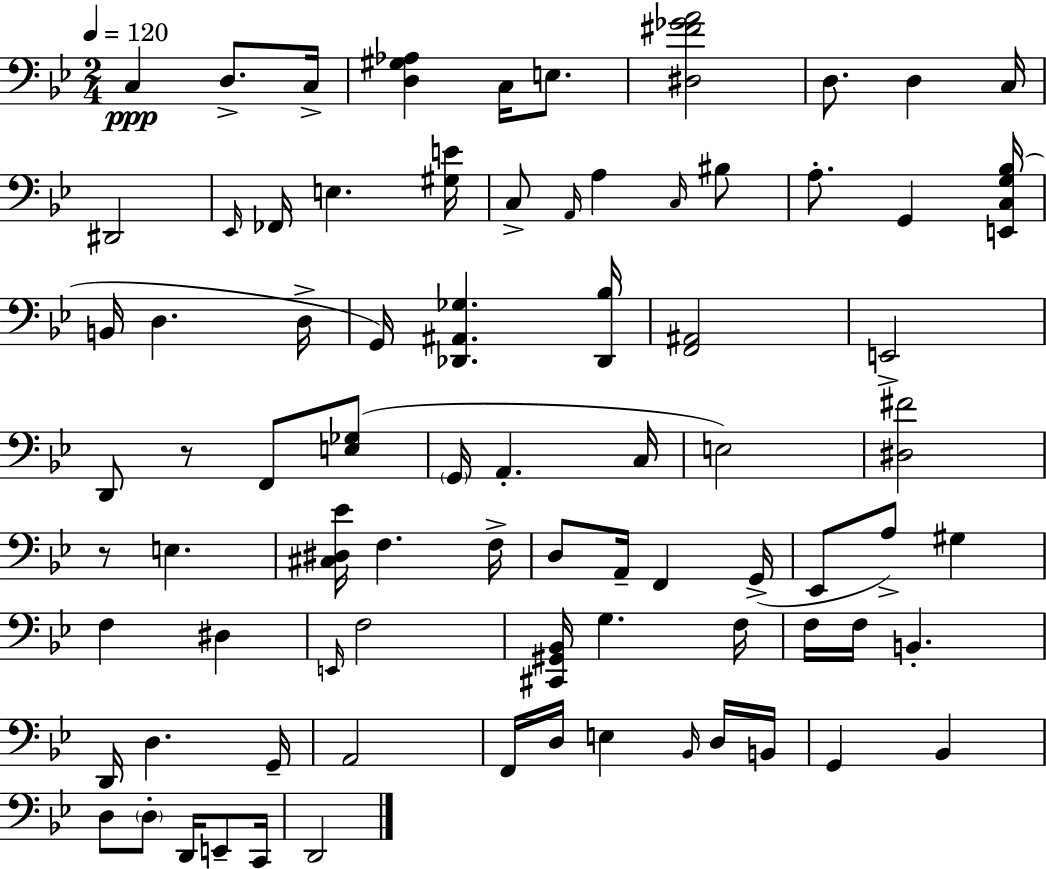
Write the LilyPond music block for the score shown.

{
  \clef bass
  \numericTimeSignature
  \time 2/4
  \key g \minor
  \tempo 4 = 120
  c4\ppp d8.-> c16-> | <d gis aes>4 c16 e8. | <dis fis' ges' a'>2 | d8. d4 c16 | \break dis,2 | \grace { ees,16 } fes,16 e4. <gis e'>16 | c8-> \grace { a,16 } a4 \grace { c16 } bis8 | a8.-. g,4 <e, c g bes>16( | \break b,16 d4. d16-> | g,16) <des, ais, ges>4. <des, bes>16 | <f, ais,>2 | e,2-> | \break d,8 r8 f,8 <e ges>8( | \parenthesize g,16 a,4.-. c16 | e2) | <dis fis'>2 | \break r8 e4. | <cis dis ees'>16 f4. f16-> | d8 a,16-- f,4 g,16->( | ees,8 a8->) gis4 | \break f4 dis4 | \grace { e,16 } f2 | <cis, gis, bes,>16 g4. f16 | f16 f16 b,4.-. | \break d,16 d4. g,16-- | a,2 | f,16 d16 e4 \grace { bes,16 } d16 b,16 | g,4 bes,4 | \break d8 \parenthesize d8-. d,16 e,8-- c,16 | d,2 | \bar "|."
}